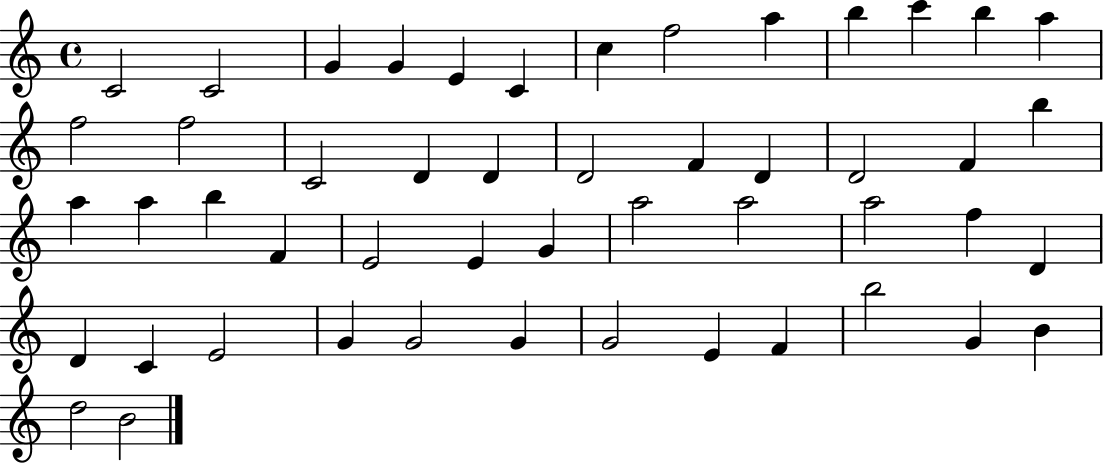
C4/h C4/h G4/q G4/q E4/q C4/q C5/q F5/h A5/q B5/q C6/q B5/q A5/q F5/h F5/h C4/h D4/q D4/q D4/h F4/q D4/q D4/h F4/q B5/q A5/q A5/q B5/q F4/q E4/h E4/q G4/q A5/h A5/h A5/h F5/q D4/q D4/q C4/q E4/h G4/q G4/h G4/q G4/h E4/q F4/q B5/h G4/q B4/q D5/h B4/h